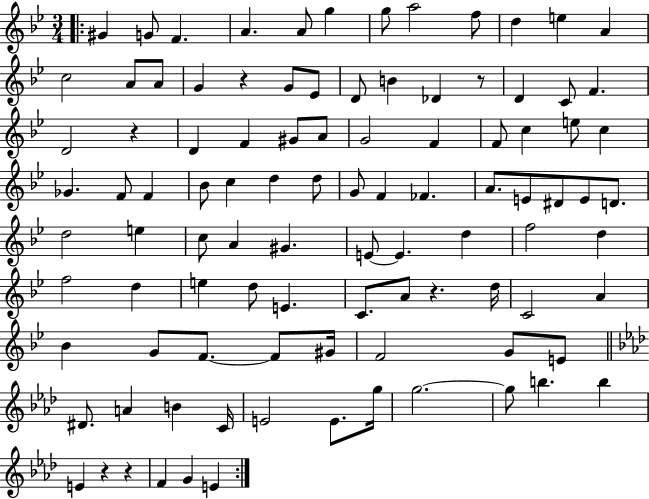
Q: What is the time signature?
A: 3/4